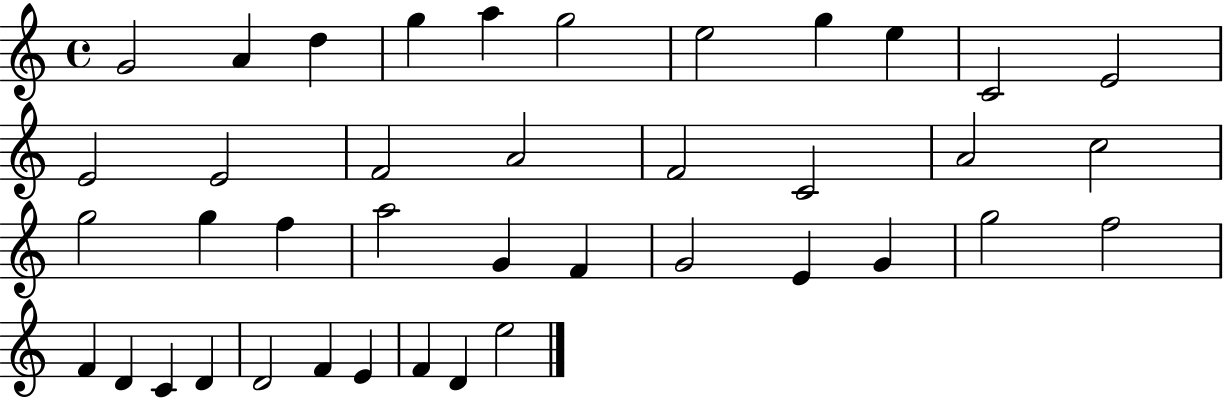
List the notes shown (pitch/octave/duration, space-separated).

G4/h A4/q D5/q G5/q A5/q G5/h E5/h G5/q E5/q C4/h E4/h E4/h E4/h F4/h A4/h F4/h C4/h A4/h C5/h G5/h G5/q F5/q A5/h G4/q F4/q G4/h E4/q G4/q G5/h F5/h F4/q D4/q C4/q D4/q D4/h F4/q E4/q F4/q D4/q E5/h